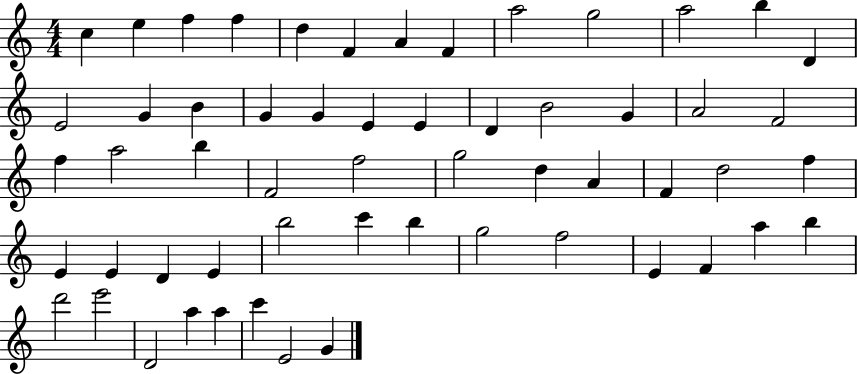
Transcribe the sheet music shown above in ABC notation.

X:1
T:
M:4/4
L:1/8
K:C
c2 e2 f2 f2 | d2 F2 A2 F2 | a4 g4 | a4 b2 D2 |
E4 G2 B2 | G2 G2 E2 E2 | D2 B4 G2 | A4 F4 |
f2 a4 b2 | F4 f4 | g4 d2 A2 | F2 d4 f2 |
E2 E2 D2 E2 | b4 c'2 b2 | g4 f4 | E2 F2 a2 b2 |
d'4 e'4 | D4 a2 a2 | c'2 E4 G2 |]